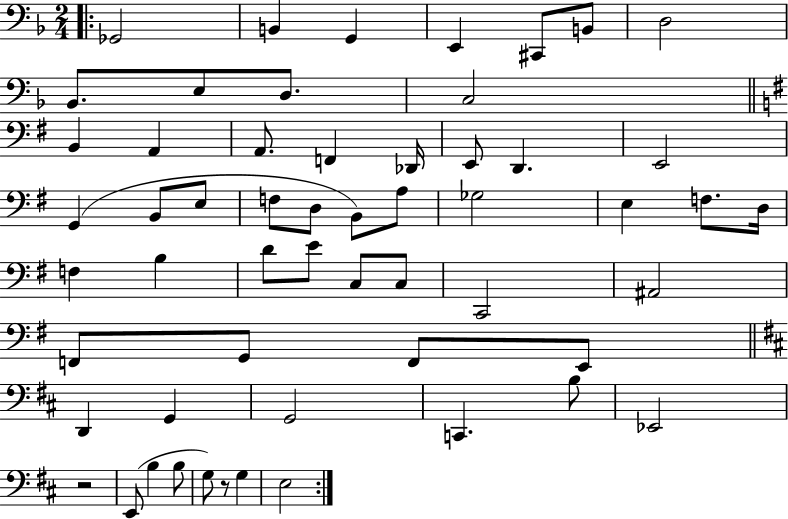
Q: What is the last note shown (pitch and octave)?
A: E3